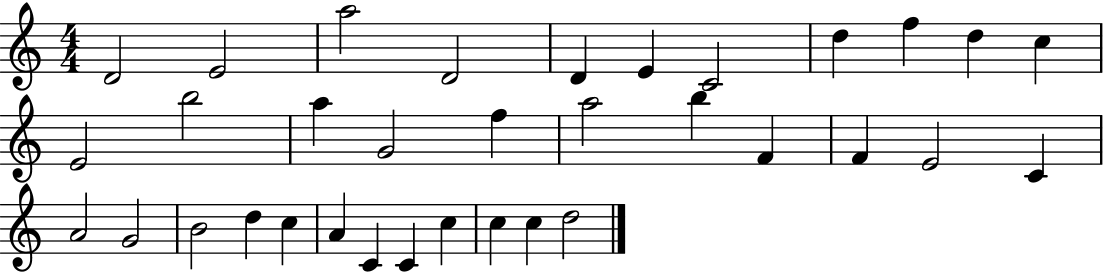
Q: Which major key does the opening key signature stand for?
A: C major